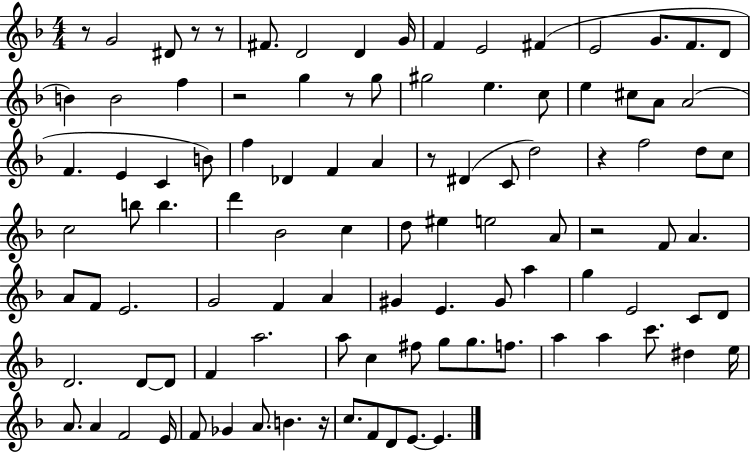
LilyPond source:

{
  \clef treble
  \numericTimeSignature
  \time 4/4
  \key f \major
  r8 g'2 dis'8 r8 r8 | fis'8. d'2 d'4 g'16 | f'4 e'2 fis'4( | e'2 g'8. f'8. d'8 | \break b'4) b'2 f''4 | r2 g''4 r8 g''8 | gis''2 e''4. c''8 | e''4 cis''8 a'8 a'2( | \break f'4. e'4 c'4 b'8) | f''4 des'4 f'4 a'4 | r8 dis'4( c'8 d''2) | r4 f''2 d''8 c''8 | \break c''2 b''8 b''4. | d'''4 bes'2 c''4 | d''8 eis''4 e''2 a'8 | r2 f'8 a'4. | \break a'8 f'8 e'2. | g'2 f'4 a'4 | gis'4 e'4. gis'8 a''4 | g''4 e'2 c'8 d'8 | \break d'2. d'8~ d'8 | f'4 a''2. | a''8 c''4 fis''8 g''8 g''8. f''8. | a''4 a''4 c'''8. dis''4 e''16 | \break a'8. a'4 f'2 e'16 | f'8 ges'4 a'8. b'4. r16 | c''8. f'8 d'8 e'8.~ e'4. | \bar "|."
}